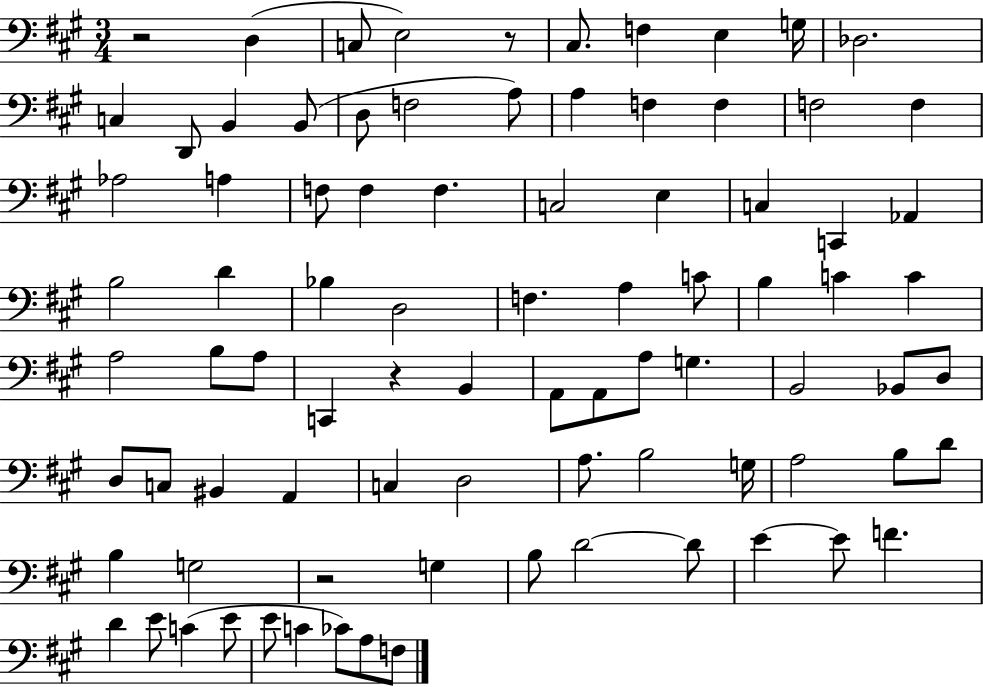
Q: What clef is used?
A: bass